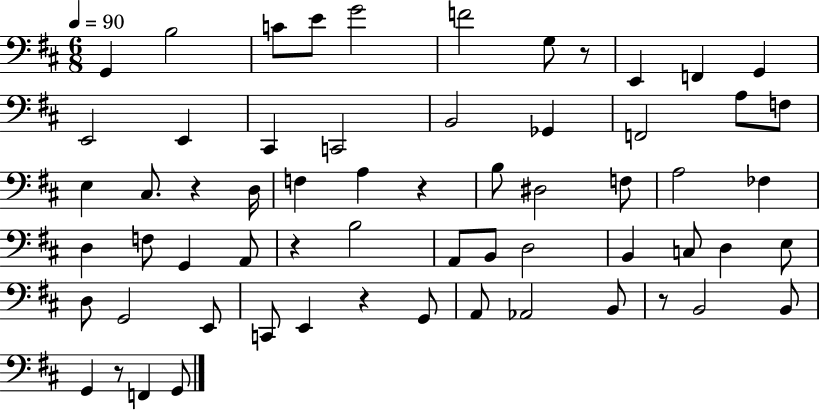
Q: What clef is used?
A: bass